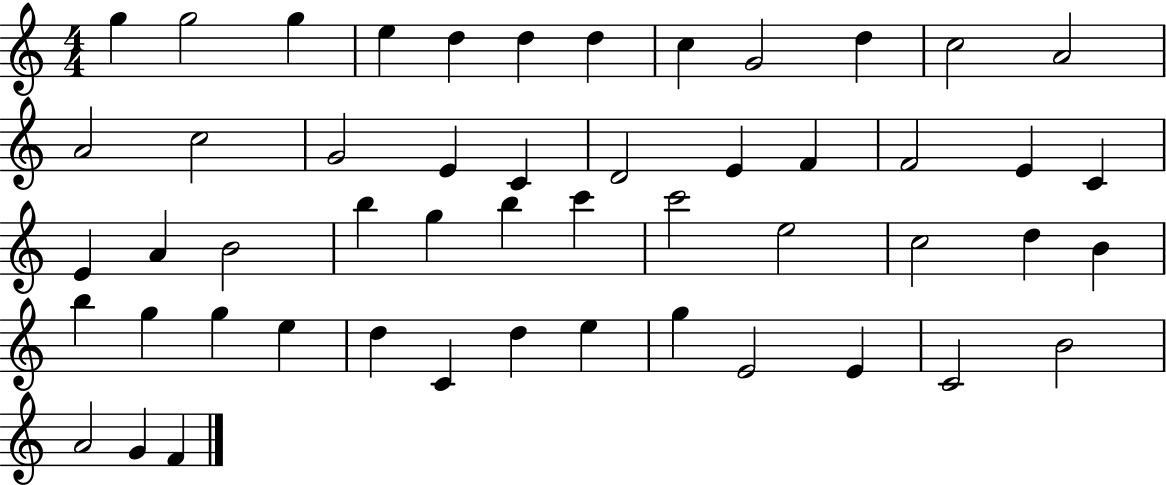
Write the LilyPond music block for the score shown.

{
  \clef treble
  \numericTimeSignature
  \time 4/4
  \key c \major
  g''4 g''2 g''4 | e''4 d''4 d''4 d''4 | c''4 g'2 d''4 | c''2 a'2 | \break a'2 c''2 | g'2 e'4 c'4 | d'2 e'4 f'4 | f'2 e'4 c'4 | \break e'4 a'4 b'2 | b''4 g''4 b''4 c'''4 | c'''2 e''2 | c''2 d''4 b'4 | \break b''4 g''4 g''4 e''4 | d''4 c'4 d''4 e''4 | g''4 e'2 e'4 | c'2 b'2 | \break a'2 g'4 f'4 | \bar "|."
}